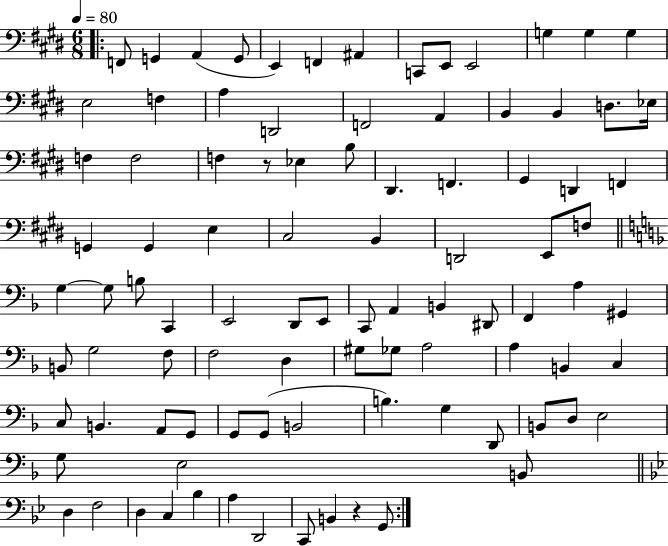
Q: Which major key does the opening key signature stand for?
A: E major